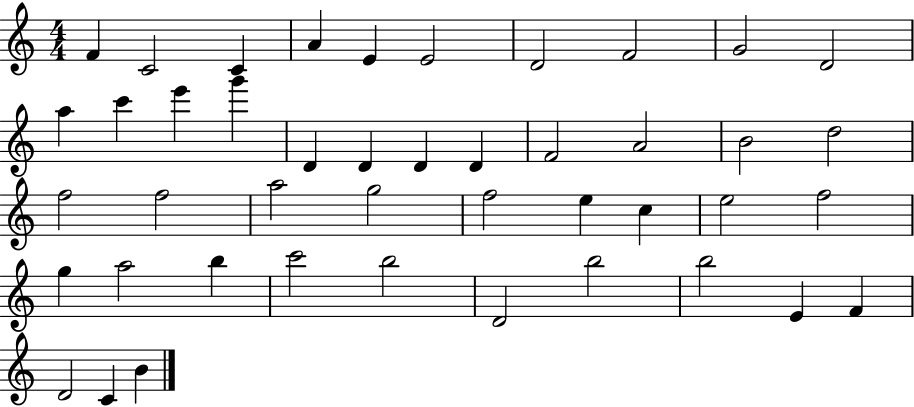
{
  \clef treble
  \numericTimeSignature
  \time 4/4
  \key c \major
  f'4 c'2 c'4 | a'4 e'4 e'2 | d'2 f'2 | g'2 d'2 | \break a''4 c'''4 e'''4 g'''4 | d'4 d'4 d'4 d'4 | f'2 a'2 | b'2 d''2 | \break f''2 f''2 | a''2 g''2 | f''2 e''4 c''4 | e''2 f''2 | \break g''4 a''2 b''4 | c'''2 b''2 | d'2 b''2 | b''2 e'4 f'4 | \break d'2 c'4 b'4 | \bar "|."
}